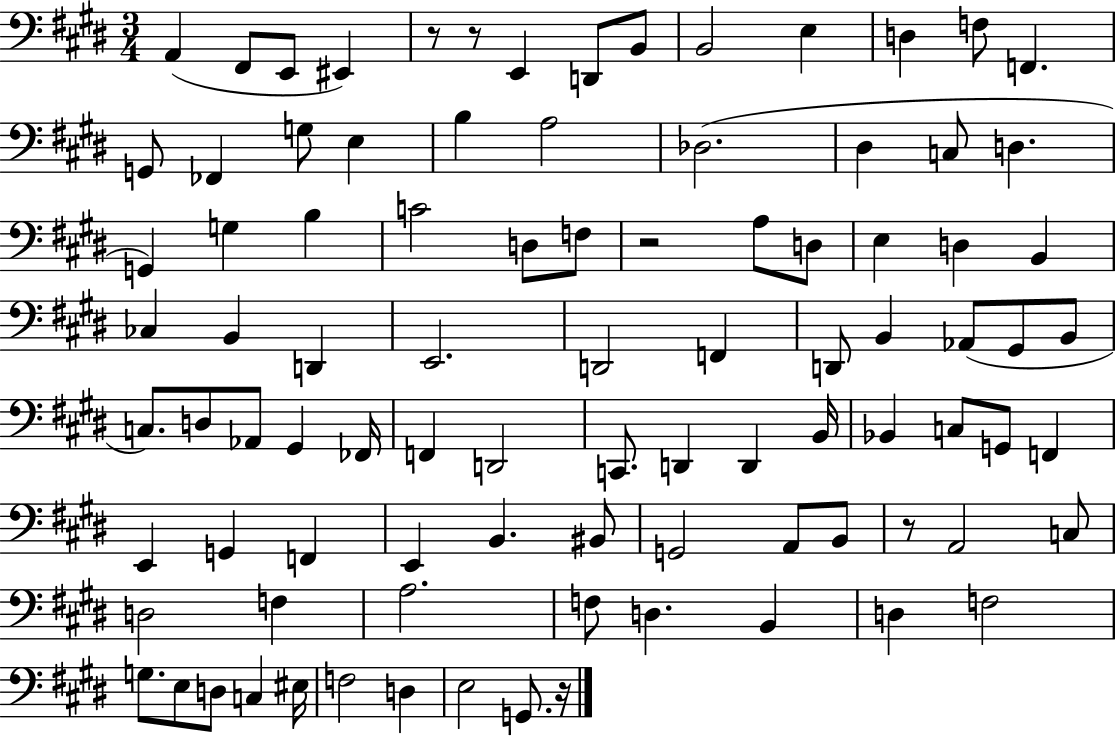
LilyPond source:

{
  \clef bass
  \numericTimeSignature
  \time 3/4
  \key e \major
  a,4( fis,8 e,8 eis,4) | r8 r8 e,4 d,8 b,8 | b,2 e4 | d4 f8 f,4. | \break g,8 fes,4 g8 e4 | b4 a2 | des2.( | dis4 c8 d4. | \break g,4) g4 b4 | c'2 d8 f8 | r2 a8 d8 | e4 d4 b,4 | \break ces4 b,4 d,4 | e,2. | d,2 f,4 | d,8 b,4 aes,8( gis,8 b,8 | \break c8.) d8 aes,8 gis,4 fes,16 | f,4 d,2 | c,8. d,4 d,4 b,16 | bes,4 c8 g,8 f,4 | \break e,4 g,4 f,4 | e,4 b,4. bis,8 | g,2 a,8 b,8 | r8 a,2 c8 | \break d2 f4 | a2. | f8 d4. b,4 | d4 f2 | \break g8. e8 d8 c4 eis16 | f2 d4 | e2 g,8. r16 | \bar "|."
}